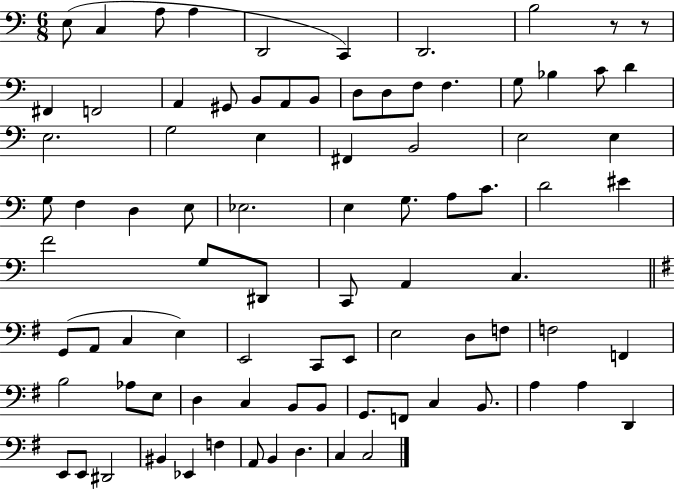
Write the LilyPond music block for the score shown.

{
  \clef bass
  \numericTimeSignature
  \time 6/8
  \key c \major
  e8( c4 a8 a4 | d,2 c,4) | d,2. | b2 r8 r8 | \break fis,4 f,2 | a,4 gis,8 b,8 a,8 b,8 | d8 d8 f8 f4. | g8 bes4 c'8 d'4 | \break e2. | g2 e4 | fis,4 b,2 | e2 e4 | \break g8 f4 d4 e8 | ees2. | e4 g8. a8 c'8. | d'2 eis'4 | \break f'2 g8 dis,8 | c,8 a,4 c4. | \bar "||" \break \key e \minor g,8( a,8 c4 e4) | e,2 c,8 e,8 | e2 d8 f8 | f2 f,4 | \break b2 aes8 e8 | d4 c4 b,8 b,8 | g,8. f,8 c4 b,8. | a4 a4 d,4 | \break e,8 e,8 dis,2 | bis,4 ees,4 f4 | a,8 b,4 d4. | c4 c2 | \break \bar "|."
}